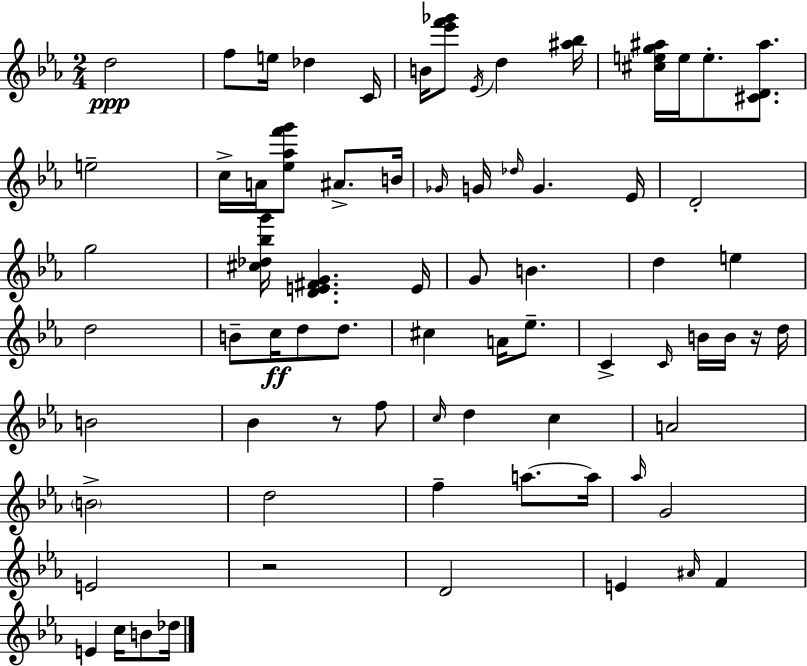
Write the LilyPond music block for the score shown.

{
  \clef treble
  \numericTimeSignature
  \time 2/4
  \key c \minor
  d''2\ppp | f''8 e''16 des''4 c'16 | b'16 <ees''' f''' ges'''>8 \acciaccatura { ees'16 } d''4 <ais'' bes''>16 | <cis'' e'' g'' ais''>16 e''16 e''8.-. <cis' d' ais''>8. | \break e''2-- | c''16-> a'16 <ees'' aes'' f''' g'''>8 ais'8.-> b'16 | \grace { ges'16 } g'16 \grace { des''16 } g'4. ees'16 | d'2-. | \break g''2 | <cis'' des'' bes'' g'''>16 <d' e' fis' g'>4. e'16 | g'8 b'4. | d''4 e''4 | \break d''2 | b'8-- c''16\ff d''8 d''8. | cis''4 a'16 ees''8.-- | c'4-> \grace { c'16 } b'16 b'16 r16 d''16 | \break b'2 | bes'4 r8 f''8 | \grace { c''16 } d''4 c''4 | a'2 | \break \parenthesize b'2-> | d''2 | f''4-- a''8.~ a''16 | \grace { aes''16 } g'2 | \break e'2 | r2 | d'2 | e'4 \grace { ais'16 } f'4 | \break e'4 c''16 b'8 des''16 | \bar "|."
}